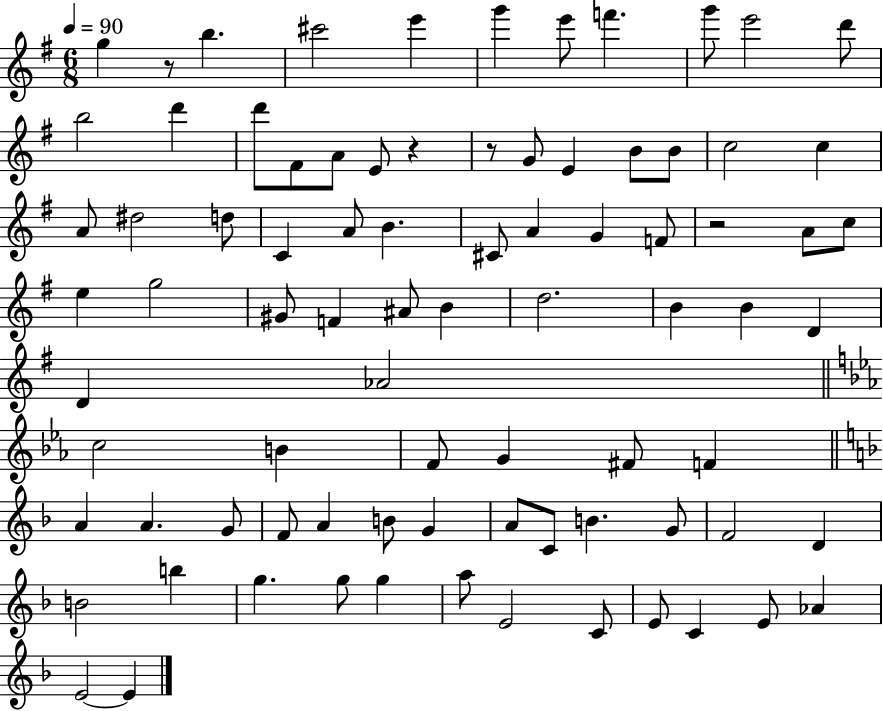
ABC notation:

X:1
T:
M:6/8
L:1/8
Q:1/4=90
K:G
g2 z b3 | ^c'4 e'2 | g'2 e' =f'3 | g' e'4 d' |
b4 d'2 | d' F A E z2 | z G E2 B B | c4 c2 |
A ^d4 =d | C2 A B3 | ^C A2 G2 =F | z4 A c |
e2 g4 | ^G =F2 ^A B2 | d6 | B2 B2 D2 |
D2 _A4 ||
K:Eb
c4 =B2 | F G2 ^F =F2 ||
K:F
A2 A3 G | F A2 =B G2 | A C =B3 G | F4 D2 |
=B4 =b2 | g3 g g2 | a E4 C | E C2 E _A2 |
E4- E2 |]